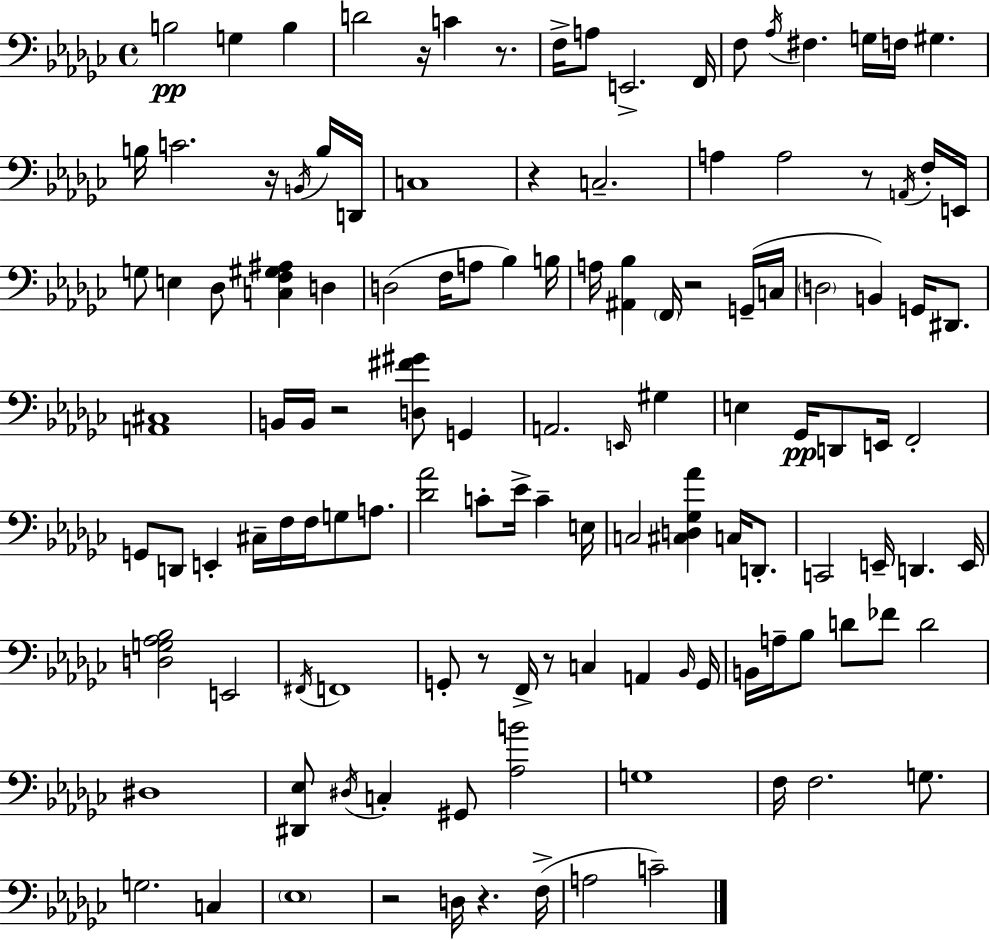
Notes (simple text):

B3/h G3/q B3/q D4/h R/s C4/q R/e. F3/s A3/e E2/h. F2/s F3/e {Ab3/s} F#3/q. G3/s F3/s G#3/q. B3/s C4/h. R/s {B2/s} B3/s D2/s C3/w R/q C3/h. A3/q A3/h R/e {A2/s} F3/s E2/s G3/e E3/q Db3/e [C3,F3,G#3,A#3]/q D3/q D3/h F3/s A3/e Bb3/q B3/s A3/s [A#2,Bb3]/q F2/s R/h G2/s C3/s D3/h B2/q G2/s D#2/e. [A2,C#3]/w B2/s B2/s R/h [D3,F#4,G#4]/e G2/q A2/h. {E2/s} G#3/q E3/q Gb2/s D2/e E2/s F2/h G2/e D2/e E2/q C#3/s F3/s F3/s G3/e A3/e. [Db4,Ab4]/h C4/e Eb4/s C4/q E3/s C3/h [C#3,D3,Gb3,Ab4]/q C3/s D2/e. C2/h E2/s D2/q. E2/s [D3,G3,Ab3,Bb3]/h E2/h {F#2/s} F2/w G2/e R/e F2/s R/e C3/q A2/q {Bb2/s} G2/s B2/s A3/s Bb3/e D4/e Fb4/e D4/h D#3/w [D#2,Eb3]/e {D#3/s} C3/q G#2/e [Ab3,B4]/h G3/w F3/s F3/h. G3/e. G3/h. C3/q Eb3/w R/h D3/s R/q. F3/s A3/h C4/h